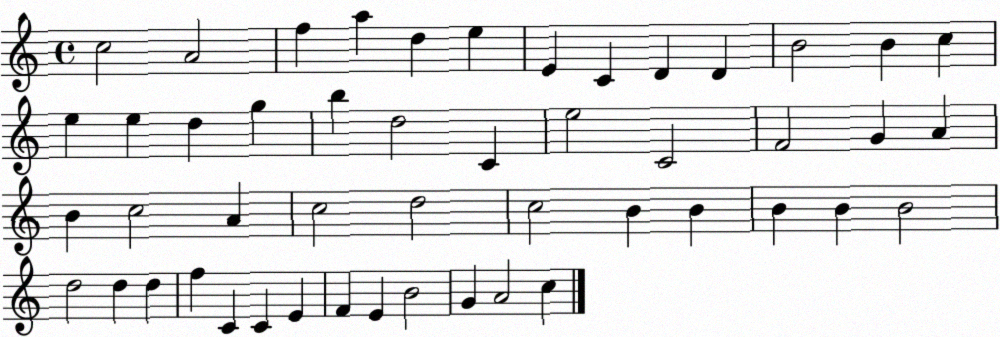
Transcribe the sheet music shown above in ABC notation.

X:1
T:
M:C
L:1/8
K:C
c4 A4 | f2 a2 d2 e2 | E2 C2 D2 D2 | B4 B2 c2 |
e2 e2 d2 g2 | b2 d4 C2 | e4 C4 | F4 G2 A2 |
B2 c4 A2 | c4 d4 | c4 B2 B2 | B2 B2 B4 |
d4 d2 d2 | f2 C2 C2 E2 | F2 E2 B4 | G2 A4 c2 |]